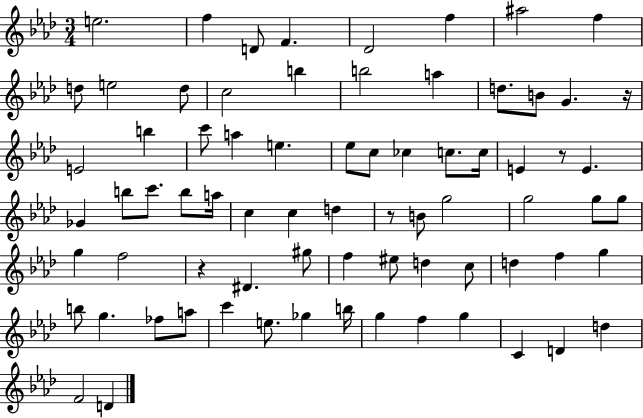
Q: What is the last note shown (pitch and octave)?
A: D4